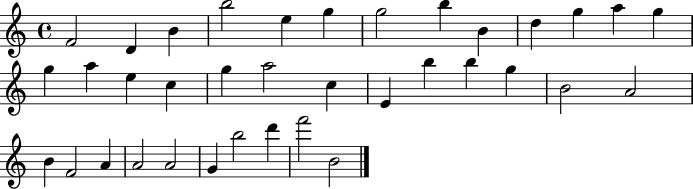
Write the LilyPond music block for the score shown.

{
  \clef treble
  \time 4/4
  \defaultTimeSignature
  \key c \major
  f'2 d'4 b'4 | b''2 e''4 g''4 | g''2 b''4 b'4 | d''4 g''4 a''4 g''4 | \break g''4 a''4 e''4 c''4 | g''4 a''2 c''4 | e'4 b''4 b''4 g''4 | b'2 a'2 | \break b'4 f'2 a'4 | a'2 a'2 | g'4 b''2 d'''4 | f'''2 b'2 | \break \bar "|."
}